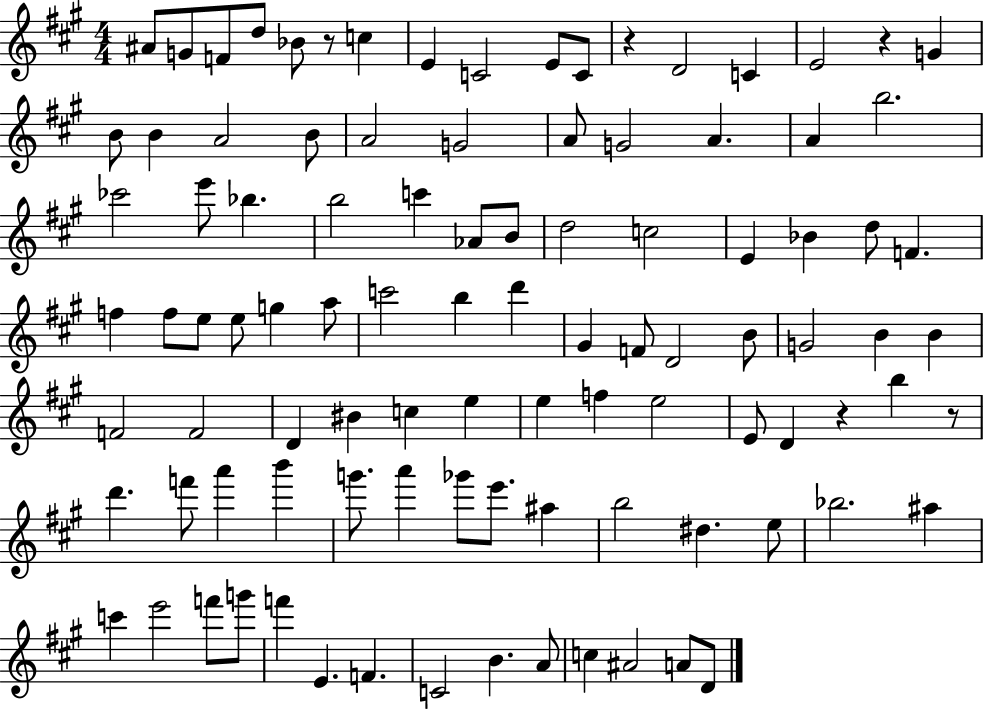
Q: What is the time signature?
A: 4/4